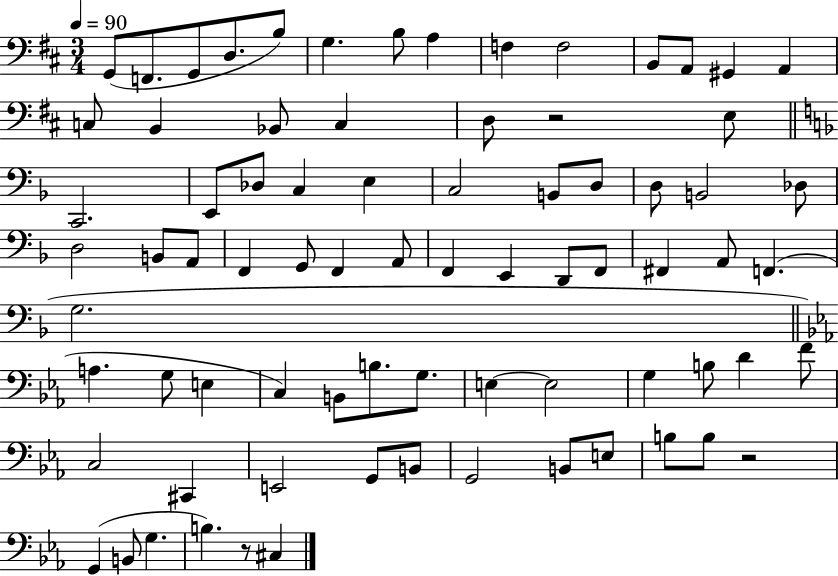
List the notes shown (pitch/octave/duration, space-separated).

G2/e F2/e. G2/e D3/e. B3/e G3/q. B3/e A3/q F3/q F3/h B2/e A2/e G#2/q A2/q C3/e B2/q Bb2/e C3/q D3/e R/h E3/e C2/h. E2/e Db3/e C3/q E3/q C3/h B2/e D3/e D3/e B2/h Db3/e D3/h B2/e A2/e F2/q G2/e F2/q A2/e F2/q E2/q D2/e F2/e F#2/q A2/e F2/q. G3/h. A3/q. G3/e E3/q C3/q B2/e B3/e. G3/e. E3/q E3/h G3/q B3/e D4/q F4/e C3/h C#2/q E2/h G2/e B2/e G2/h B2/e E3/e B3/e B3/e R/h G2/q B2/e G3/q. B3/q. R/e C#3/q